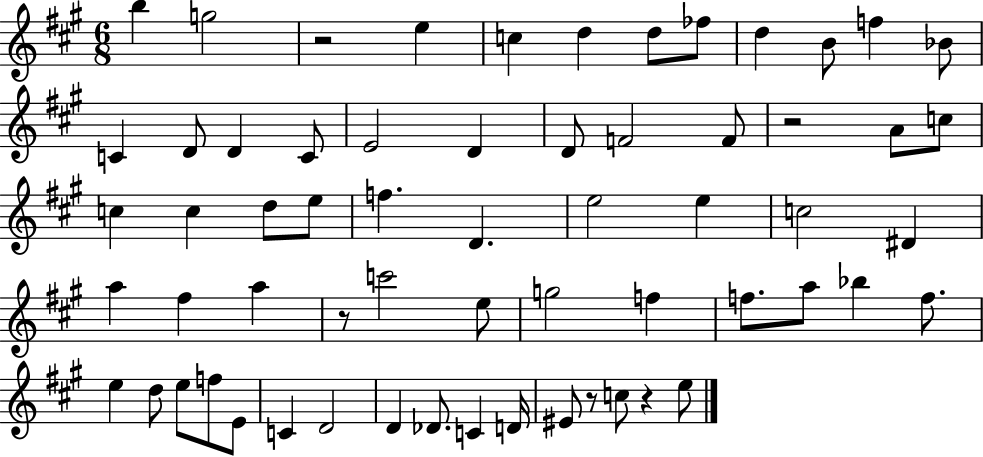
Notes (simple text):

B5/q G5/h R/h E5/q C5/q D5/q D5/e Fb5/e D5/q B4/e F5/q Bb4/e C4/q D4/e D4/q C4/e E4/h D4/q D4/e F4/h F4/e R/h A4/e C5/e C5/q C5/q D5/e E5/e F5/q. D4/q. E5/h E5/q C5/h D#4/q A5/q F#5/q A5/q R/e C6/h E5/e G5/h F5/q F5/e. A5/e Bb5/q F5/e. E5/q D5/e E5/e F5/e E4/e C4/q D4/h D4/q Db4/e. C4/q D4/s E#4/e R/e C5/e R/q E5/e